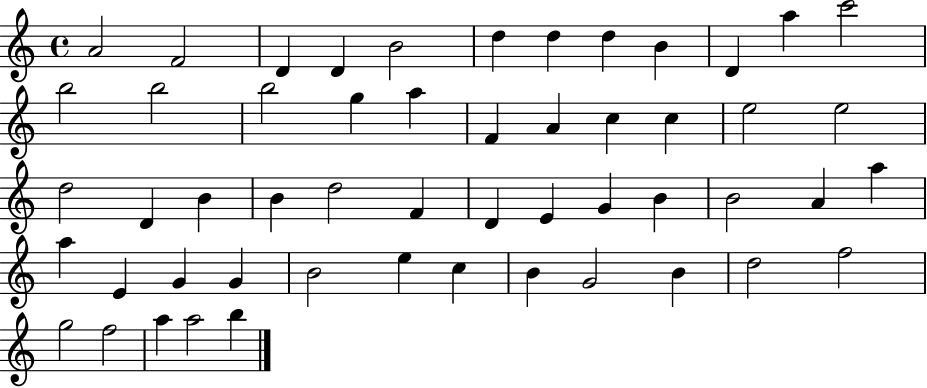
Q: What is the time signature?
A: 4/4